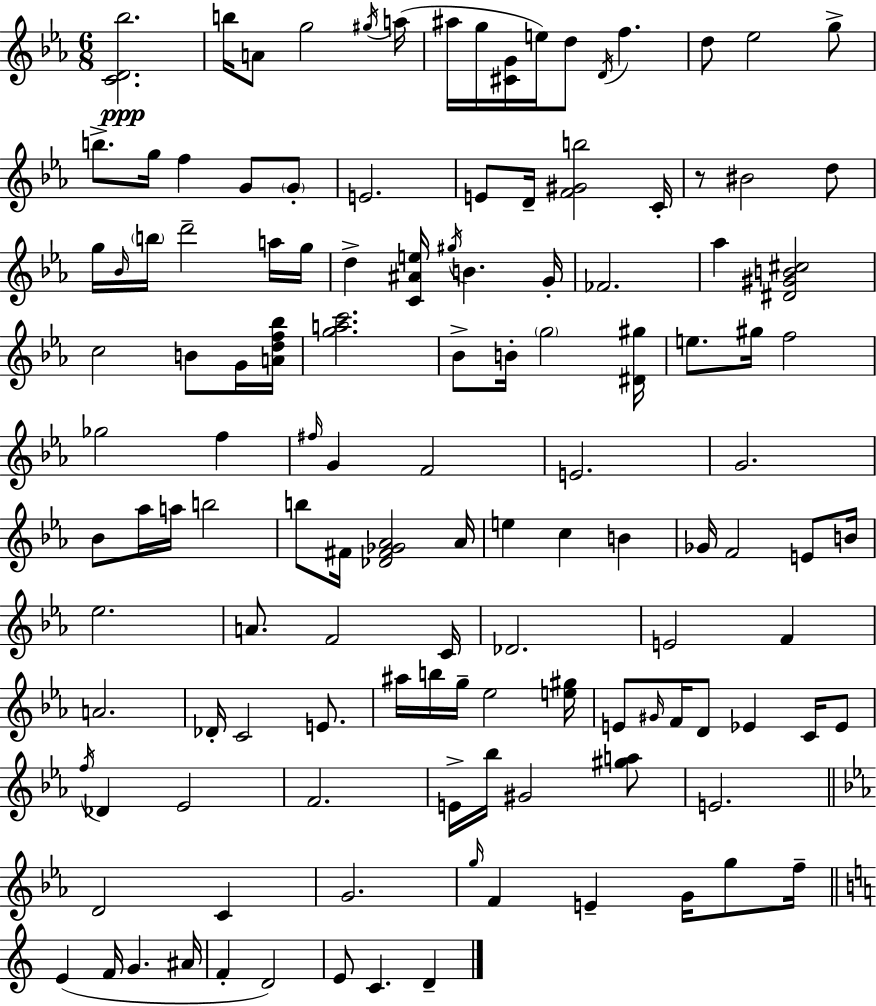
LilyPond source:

{
  \clef treble
  \numericTimeSignature
  \time 6/8
  \key c \minor
  <c' d' bes''>2.\ppp | b''16 a'8 g''2 \acciaccatura { gis''16 }( a''16 | ais''16 g''16 <cis' g'>16 e''16) d''8 \acciaccatura { d'16 } f''4. | d''8 ees''2 g''8-> | \break b''8.-> g''16 f''4 g'8 \parenthesize g'8-. | e'2. | e'8 d'16-- <f' gis' b''>2 c'16-. | r8 bis'2 d''8 | \break g''16 \grace { bes'16 } \parenthesize b''16 d'''2-- a''16 g''16 | d''4-> <c' ais' e''>16 \acciaccatura { gis''16 } b'4. g'16-. | fes'2. | aes''4 <dis' gis' b' cis''>2 | \break c''2 b'8 g'16 <a' d'' f'' bes''>16 | <g'' a'' c'''>2. | bes'8-> b'16-. \parenthesize g''2 <dis' gis''>16 | e''8. gis''16 f''2 | \break ges''2 f''4 | \grace { fis''16 } g'4 f'2 | e'2. | g'2. | \break bes'8 aes''16 a''16 b''2 | b''8 fis'16 <des' fis' ges' aes'>2 aes'16 | e''4 c''4 b'4 | ges'16 f'2 e'8 b'16 | \break ees''2. | a'8. f'2 c'16 | des'2. | e'2 f'4 | \break a'2. | des'16-. c'2 e'8. | ais''16 b''16 g''16-- ees''2 <e'' gis''>16 | e'8 \grace { gis'16 } f'16 d'8 ees'4 c'16 ees'8 | \break \acciaccatura { f''16 } des'4 ees'2 | f'2. | e'16-> bes''16 gis'2 <gis'' a''>8 | e'2. | \break \bar "||" \break \key ees \major d'2 c'4 | g'2. | \grace { g''16 } f'4 e'4-- g'16 g''8 f''16-- | \bar "||" \break \key c \major e'4( f'16 g'4. ais'16 | f'4-. d'2) | e'8 c'4. d'4-- | \bar "|."
}